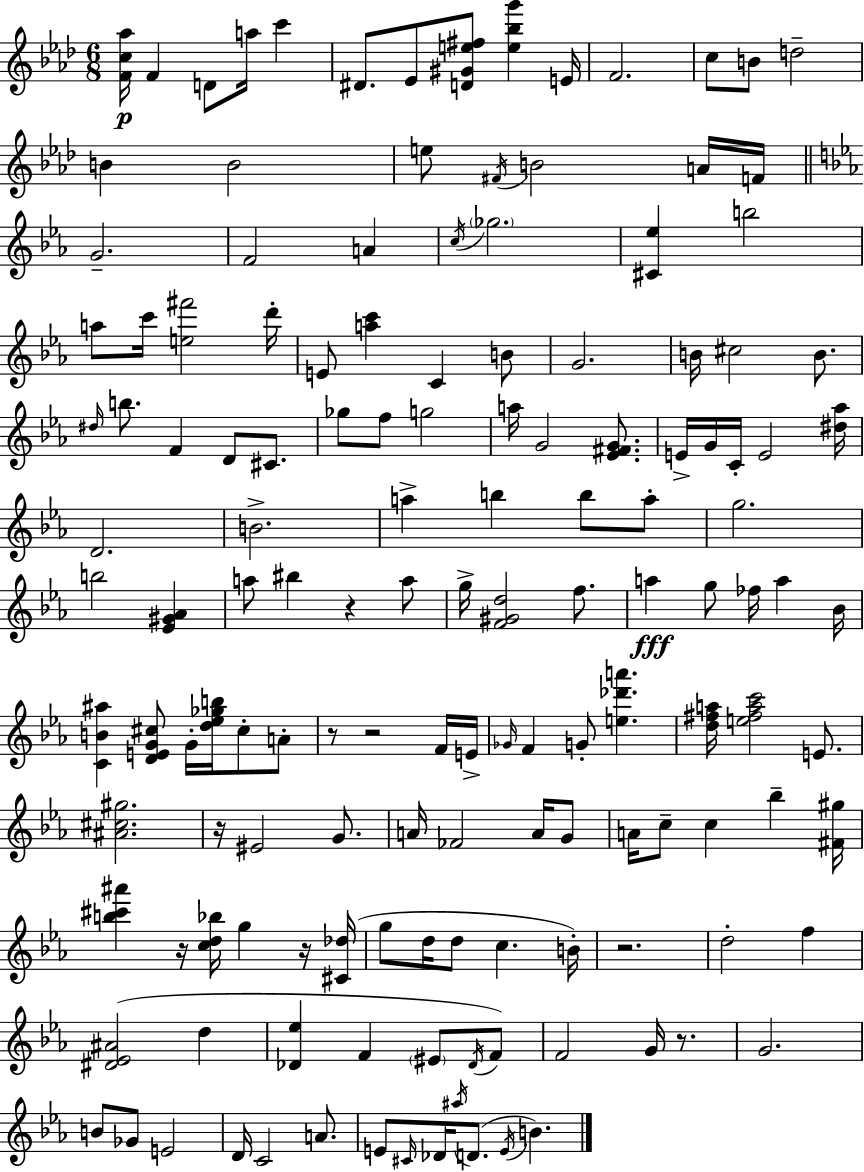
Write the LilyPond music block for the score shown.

{
  \clef treble
  \numericTimeSignature
  \time 6/8
  \key f \minor
  <f' c'' aes''>16\p f'4 d'8 a''16 c'''4 | dis'8. ees'8 <d' gis' e'' fis''>8 <e'' bes'' g'''>4 e'16 | f'2. | c''8 b'8 d''2-- | \break b'4 b'2 | e''8 \acciaccatura { fis'16 } b'2 a'16 f'16 | \bar "||" \break \key c \minor g'2.-- | f'2 a'4 | \acciaccatura { c''16 } \parenthesize ges''2. | <cis' ees''>4 b''2 | \break a''8 c'''16 <e'' fis'''>2 d'''16-. | e'8 <a'' c'''>4 c'4 b'8 | g'2. | b'16 cis''2 b'8. | \break \grace { dis''16 } b''8. f'4 d'8 cis'8. | ges''8 f''8 g''2 | a''16 g'2 <ees' fis' g'>8. | e'16-> g'16 c'16-. e'2 <dis'' aes''>16 | \break d'2. | b'2.-> | a''4-> b''4 b''8 a''8-. | g''2. | \break b''2 <ees' gis' aes'>4 | a''8 bis''4 r4 a''8 | g''16-> <f' gis' d''>2 f''8. | a''4\fff g''8 fes''16 a''4 bes'16 | \break <c' b' ais''>4 <d' e' g' cis''>8 g'16-. <d'' ees'' ges'' b''>16 cis''8-. a'8-. | r8 r2 f'16 e'16-> | \grace { ges'16 } f'4 g'8-. <e'' des''' a'''>4. | <d'' fis'' a''>16 <e'' fis'' a'' c'''>2 e'8. | \break <ais' cis'' gis''>2. | r16 eis'2 g'8. | a'16 fes'2 a'16 g'8 | a'16 c''8-- c''4 bes''4-- <fis' gis''>16 | \break <b'' cis''' ais'''>4 r16 <c'' d'' bes''>16 g''4 r16 <cis' des''>16( | g''8 d''16 d''8 c''4. b'16-.) | r2. | d''2-. f''4 | \break <dis' ees' ais'>2( d''4 | <des' ees''>4 f'4 \parenthesize eis'8 \acciaccatura { des'16 }) f'8 | f'2 g'16 r8. | g'2. | \break b'8 ges'8 e'2 | d'16 c'2 a'8. | e'8 \grace { cis'16 } des'16 \acciaccatura { ais''16 }( d'8. \acciaccatura { e'16 }) b'4. | \bar "|."
}